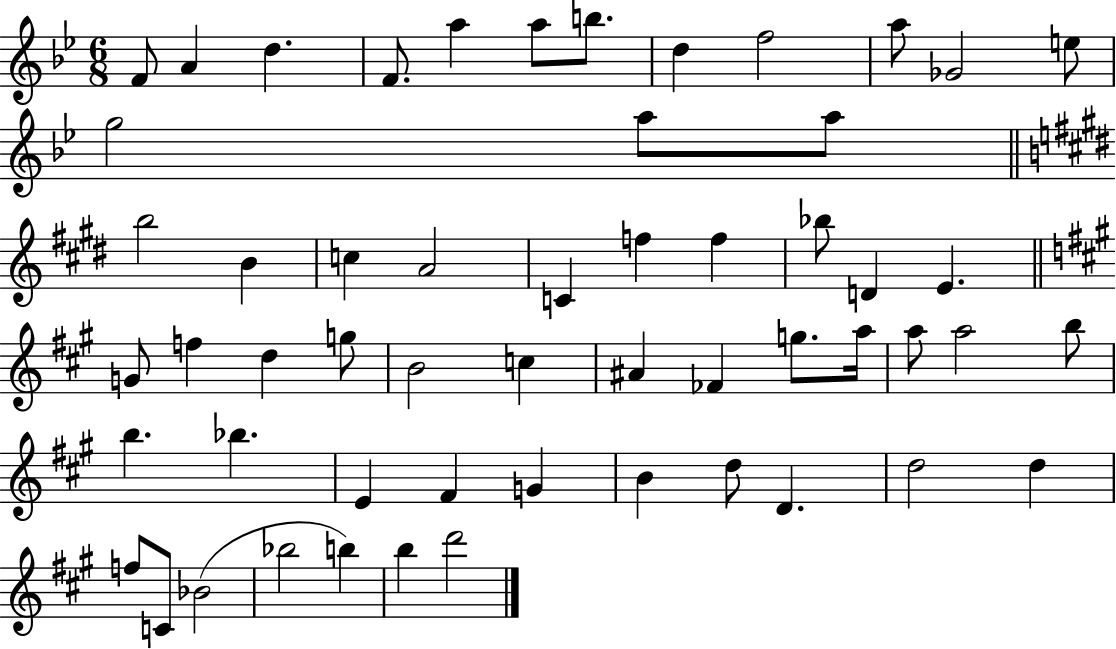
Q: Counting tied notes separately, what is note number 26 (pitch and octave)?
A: G4